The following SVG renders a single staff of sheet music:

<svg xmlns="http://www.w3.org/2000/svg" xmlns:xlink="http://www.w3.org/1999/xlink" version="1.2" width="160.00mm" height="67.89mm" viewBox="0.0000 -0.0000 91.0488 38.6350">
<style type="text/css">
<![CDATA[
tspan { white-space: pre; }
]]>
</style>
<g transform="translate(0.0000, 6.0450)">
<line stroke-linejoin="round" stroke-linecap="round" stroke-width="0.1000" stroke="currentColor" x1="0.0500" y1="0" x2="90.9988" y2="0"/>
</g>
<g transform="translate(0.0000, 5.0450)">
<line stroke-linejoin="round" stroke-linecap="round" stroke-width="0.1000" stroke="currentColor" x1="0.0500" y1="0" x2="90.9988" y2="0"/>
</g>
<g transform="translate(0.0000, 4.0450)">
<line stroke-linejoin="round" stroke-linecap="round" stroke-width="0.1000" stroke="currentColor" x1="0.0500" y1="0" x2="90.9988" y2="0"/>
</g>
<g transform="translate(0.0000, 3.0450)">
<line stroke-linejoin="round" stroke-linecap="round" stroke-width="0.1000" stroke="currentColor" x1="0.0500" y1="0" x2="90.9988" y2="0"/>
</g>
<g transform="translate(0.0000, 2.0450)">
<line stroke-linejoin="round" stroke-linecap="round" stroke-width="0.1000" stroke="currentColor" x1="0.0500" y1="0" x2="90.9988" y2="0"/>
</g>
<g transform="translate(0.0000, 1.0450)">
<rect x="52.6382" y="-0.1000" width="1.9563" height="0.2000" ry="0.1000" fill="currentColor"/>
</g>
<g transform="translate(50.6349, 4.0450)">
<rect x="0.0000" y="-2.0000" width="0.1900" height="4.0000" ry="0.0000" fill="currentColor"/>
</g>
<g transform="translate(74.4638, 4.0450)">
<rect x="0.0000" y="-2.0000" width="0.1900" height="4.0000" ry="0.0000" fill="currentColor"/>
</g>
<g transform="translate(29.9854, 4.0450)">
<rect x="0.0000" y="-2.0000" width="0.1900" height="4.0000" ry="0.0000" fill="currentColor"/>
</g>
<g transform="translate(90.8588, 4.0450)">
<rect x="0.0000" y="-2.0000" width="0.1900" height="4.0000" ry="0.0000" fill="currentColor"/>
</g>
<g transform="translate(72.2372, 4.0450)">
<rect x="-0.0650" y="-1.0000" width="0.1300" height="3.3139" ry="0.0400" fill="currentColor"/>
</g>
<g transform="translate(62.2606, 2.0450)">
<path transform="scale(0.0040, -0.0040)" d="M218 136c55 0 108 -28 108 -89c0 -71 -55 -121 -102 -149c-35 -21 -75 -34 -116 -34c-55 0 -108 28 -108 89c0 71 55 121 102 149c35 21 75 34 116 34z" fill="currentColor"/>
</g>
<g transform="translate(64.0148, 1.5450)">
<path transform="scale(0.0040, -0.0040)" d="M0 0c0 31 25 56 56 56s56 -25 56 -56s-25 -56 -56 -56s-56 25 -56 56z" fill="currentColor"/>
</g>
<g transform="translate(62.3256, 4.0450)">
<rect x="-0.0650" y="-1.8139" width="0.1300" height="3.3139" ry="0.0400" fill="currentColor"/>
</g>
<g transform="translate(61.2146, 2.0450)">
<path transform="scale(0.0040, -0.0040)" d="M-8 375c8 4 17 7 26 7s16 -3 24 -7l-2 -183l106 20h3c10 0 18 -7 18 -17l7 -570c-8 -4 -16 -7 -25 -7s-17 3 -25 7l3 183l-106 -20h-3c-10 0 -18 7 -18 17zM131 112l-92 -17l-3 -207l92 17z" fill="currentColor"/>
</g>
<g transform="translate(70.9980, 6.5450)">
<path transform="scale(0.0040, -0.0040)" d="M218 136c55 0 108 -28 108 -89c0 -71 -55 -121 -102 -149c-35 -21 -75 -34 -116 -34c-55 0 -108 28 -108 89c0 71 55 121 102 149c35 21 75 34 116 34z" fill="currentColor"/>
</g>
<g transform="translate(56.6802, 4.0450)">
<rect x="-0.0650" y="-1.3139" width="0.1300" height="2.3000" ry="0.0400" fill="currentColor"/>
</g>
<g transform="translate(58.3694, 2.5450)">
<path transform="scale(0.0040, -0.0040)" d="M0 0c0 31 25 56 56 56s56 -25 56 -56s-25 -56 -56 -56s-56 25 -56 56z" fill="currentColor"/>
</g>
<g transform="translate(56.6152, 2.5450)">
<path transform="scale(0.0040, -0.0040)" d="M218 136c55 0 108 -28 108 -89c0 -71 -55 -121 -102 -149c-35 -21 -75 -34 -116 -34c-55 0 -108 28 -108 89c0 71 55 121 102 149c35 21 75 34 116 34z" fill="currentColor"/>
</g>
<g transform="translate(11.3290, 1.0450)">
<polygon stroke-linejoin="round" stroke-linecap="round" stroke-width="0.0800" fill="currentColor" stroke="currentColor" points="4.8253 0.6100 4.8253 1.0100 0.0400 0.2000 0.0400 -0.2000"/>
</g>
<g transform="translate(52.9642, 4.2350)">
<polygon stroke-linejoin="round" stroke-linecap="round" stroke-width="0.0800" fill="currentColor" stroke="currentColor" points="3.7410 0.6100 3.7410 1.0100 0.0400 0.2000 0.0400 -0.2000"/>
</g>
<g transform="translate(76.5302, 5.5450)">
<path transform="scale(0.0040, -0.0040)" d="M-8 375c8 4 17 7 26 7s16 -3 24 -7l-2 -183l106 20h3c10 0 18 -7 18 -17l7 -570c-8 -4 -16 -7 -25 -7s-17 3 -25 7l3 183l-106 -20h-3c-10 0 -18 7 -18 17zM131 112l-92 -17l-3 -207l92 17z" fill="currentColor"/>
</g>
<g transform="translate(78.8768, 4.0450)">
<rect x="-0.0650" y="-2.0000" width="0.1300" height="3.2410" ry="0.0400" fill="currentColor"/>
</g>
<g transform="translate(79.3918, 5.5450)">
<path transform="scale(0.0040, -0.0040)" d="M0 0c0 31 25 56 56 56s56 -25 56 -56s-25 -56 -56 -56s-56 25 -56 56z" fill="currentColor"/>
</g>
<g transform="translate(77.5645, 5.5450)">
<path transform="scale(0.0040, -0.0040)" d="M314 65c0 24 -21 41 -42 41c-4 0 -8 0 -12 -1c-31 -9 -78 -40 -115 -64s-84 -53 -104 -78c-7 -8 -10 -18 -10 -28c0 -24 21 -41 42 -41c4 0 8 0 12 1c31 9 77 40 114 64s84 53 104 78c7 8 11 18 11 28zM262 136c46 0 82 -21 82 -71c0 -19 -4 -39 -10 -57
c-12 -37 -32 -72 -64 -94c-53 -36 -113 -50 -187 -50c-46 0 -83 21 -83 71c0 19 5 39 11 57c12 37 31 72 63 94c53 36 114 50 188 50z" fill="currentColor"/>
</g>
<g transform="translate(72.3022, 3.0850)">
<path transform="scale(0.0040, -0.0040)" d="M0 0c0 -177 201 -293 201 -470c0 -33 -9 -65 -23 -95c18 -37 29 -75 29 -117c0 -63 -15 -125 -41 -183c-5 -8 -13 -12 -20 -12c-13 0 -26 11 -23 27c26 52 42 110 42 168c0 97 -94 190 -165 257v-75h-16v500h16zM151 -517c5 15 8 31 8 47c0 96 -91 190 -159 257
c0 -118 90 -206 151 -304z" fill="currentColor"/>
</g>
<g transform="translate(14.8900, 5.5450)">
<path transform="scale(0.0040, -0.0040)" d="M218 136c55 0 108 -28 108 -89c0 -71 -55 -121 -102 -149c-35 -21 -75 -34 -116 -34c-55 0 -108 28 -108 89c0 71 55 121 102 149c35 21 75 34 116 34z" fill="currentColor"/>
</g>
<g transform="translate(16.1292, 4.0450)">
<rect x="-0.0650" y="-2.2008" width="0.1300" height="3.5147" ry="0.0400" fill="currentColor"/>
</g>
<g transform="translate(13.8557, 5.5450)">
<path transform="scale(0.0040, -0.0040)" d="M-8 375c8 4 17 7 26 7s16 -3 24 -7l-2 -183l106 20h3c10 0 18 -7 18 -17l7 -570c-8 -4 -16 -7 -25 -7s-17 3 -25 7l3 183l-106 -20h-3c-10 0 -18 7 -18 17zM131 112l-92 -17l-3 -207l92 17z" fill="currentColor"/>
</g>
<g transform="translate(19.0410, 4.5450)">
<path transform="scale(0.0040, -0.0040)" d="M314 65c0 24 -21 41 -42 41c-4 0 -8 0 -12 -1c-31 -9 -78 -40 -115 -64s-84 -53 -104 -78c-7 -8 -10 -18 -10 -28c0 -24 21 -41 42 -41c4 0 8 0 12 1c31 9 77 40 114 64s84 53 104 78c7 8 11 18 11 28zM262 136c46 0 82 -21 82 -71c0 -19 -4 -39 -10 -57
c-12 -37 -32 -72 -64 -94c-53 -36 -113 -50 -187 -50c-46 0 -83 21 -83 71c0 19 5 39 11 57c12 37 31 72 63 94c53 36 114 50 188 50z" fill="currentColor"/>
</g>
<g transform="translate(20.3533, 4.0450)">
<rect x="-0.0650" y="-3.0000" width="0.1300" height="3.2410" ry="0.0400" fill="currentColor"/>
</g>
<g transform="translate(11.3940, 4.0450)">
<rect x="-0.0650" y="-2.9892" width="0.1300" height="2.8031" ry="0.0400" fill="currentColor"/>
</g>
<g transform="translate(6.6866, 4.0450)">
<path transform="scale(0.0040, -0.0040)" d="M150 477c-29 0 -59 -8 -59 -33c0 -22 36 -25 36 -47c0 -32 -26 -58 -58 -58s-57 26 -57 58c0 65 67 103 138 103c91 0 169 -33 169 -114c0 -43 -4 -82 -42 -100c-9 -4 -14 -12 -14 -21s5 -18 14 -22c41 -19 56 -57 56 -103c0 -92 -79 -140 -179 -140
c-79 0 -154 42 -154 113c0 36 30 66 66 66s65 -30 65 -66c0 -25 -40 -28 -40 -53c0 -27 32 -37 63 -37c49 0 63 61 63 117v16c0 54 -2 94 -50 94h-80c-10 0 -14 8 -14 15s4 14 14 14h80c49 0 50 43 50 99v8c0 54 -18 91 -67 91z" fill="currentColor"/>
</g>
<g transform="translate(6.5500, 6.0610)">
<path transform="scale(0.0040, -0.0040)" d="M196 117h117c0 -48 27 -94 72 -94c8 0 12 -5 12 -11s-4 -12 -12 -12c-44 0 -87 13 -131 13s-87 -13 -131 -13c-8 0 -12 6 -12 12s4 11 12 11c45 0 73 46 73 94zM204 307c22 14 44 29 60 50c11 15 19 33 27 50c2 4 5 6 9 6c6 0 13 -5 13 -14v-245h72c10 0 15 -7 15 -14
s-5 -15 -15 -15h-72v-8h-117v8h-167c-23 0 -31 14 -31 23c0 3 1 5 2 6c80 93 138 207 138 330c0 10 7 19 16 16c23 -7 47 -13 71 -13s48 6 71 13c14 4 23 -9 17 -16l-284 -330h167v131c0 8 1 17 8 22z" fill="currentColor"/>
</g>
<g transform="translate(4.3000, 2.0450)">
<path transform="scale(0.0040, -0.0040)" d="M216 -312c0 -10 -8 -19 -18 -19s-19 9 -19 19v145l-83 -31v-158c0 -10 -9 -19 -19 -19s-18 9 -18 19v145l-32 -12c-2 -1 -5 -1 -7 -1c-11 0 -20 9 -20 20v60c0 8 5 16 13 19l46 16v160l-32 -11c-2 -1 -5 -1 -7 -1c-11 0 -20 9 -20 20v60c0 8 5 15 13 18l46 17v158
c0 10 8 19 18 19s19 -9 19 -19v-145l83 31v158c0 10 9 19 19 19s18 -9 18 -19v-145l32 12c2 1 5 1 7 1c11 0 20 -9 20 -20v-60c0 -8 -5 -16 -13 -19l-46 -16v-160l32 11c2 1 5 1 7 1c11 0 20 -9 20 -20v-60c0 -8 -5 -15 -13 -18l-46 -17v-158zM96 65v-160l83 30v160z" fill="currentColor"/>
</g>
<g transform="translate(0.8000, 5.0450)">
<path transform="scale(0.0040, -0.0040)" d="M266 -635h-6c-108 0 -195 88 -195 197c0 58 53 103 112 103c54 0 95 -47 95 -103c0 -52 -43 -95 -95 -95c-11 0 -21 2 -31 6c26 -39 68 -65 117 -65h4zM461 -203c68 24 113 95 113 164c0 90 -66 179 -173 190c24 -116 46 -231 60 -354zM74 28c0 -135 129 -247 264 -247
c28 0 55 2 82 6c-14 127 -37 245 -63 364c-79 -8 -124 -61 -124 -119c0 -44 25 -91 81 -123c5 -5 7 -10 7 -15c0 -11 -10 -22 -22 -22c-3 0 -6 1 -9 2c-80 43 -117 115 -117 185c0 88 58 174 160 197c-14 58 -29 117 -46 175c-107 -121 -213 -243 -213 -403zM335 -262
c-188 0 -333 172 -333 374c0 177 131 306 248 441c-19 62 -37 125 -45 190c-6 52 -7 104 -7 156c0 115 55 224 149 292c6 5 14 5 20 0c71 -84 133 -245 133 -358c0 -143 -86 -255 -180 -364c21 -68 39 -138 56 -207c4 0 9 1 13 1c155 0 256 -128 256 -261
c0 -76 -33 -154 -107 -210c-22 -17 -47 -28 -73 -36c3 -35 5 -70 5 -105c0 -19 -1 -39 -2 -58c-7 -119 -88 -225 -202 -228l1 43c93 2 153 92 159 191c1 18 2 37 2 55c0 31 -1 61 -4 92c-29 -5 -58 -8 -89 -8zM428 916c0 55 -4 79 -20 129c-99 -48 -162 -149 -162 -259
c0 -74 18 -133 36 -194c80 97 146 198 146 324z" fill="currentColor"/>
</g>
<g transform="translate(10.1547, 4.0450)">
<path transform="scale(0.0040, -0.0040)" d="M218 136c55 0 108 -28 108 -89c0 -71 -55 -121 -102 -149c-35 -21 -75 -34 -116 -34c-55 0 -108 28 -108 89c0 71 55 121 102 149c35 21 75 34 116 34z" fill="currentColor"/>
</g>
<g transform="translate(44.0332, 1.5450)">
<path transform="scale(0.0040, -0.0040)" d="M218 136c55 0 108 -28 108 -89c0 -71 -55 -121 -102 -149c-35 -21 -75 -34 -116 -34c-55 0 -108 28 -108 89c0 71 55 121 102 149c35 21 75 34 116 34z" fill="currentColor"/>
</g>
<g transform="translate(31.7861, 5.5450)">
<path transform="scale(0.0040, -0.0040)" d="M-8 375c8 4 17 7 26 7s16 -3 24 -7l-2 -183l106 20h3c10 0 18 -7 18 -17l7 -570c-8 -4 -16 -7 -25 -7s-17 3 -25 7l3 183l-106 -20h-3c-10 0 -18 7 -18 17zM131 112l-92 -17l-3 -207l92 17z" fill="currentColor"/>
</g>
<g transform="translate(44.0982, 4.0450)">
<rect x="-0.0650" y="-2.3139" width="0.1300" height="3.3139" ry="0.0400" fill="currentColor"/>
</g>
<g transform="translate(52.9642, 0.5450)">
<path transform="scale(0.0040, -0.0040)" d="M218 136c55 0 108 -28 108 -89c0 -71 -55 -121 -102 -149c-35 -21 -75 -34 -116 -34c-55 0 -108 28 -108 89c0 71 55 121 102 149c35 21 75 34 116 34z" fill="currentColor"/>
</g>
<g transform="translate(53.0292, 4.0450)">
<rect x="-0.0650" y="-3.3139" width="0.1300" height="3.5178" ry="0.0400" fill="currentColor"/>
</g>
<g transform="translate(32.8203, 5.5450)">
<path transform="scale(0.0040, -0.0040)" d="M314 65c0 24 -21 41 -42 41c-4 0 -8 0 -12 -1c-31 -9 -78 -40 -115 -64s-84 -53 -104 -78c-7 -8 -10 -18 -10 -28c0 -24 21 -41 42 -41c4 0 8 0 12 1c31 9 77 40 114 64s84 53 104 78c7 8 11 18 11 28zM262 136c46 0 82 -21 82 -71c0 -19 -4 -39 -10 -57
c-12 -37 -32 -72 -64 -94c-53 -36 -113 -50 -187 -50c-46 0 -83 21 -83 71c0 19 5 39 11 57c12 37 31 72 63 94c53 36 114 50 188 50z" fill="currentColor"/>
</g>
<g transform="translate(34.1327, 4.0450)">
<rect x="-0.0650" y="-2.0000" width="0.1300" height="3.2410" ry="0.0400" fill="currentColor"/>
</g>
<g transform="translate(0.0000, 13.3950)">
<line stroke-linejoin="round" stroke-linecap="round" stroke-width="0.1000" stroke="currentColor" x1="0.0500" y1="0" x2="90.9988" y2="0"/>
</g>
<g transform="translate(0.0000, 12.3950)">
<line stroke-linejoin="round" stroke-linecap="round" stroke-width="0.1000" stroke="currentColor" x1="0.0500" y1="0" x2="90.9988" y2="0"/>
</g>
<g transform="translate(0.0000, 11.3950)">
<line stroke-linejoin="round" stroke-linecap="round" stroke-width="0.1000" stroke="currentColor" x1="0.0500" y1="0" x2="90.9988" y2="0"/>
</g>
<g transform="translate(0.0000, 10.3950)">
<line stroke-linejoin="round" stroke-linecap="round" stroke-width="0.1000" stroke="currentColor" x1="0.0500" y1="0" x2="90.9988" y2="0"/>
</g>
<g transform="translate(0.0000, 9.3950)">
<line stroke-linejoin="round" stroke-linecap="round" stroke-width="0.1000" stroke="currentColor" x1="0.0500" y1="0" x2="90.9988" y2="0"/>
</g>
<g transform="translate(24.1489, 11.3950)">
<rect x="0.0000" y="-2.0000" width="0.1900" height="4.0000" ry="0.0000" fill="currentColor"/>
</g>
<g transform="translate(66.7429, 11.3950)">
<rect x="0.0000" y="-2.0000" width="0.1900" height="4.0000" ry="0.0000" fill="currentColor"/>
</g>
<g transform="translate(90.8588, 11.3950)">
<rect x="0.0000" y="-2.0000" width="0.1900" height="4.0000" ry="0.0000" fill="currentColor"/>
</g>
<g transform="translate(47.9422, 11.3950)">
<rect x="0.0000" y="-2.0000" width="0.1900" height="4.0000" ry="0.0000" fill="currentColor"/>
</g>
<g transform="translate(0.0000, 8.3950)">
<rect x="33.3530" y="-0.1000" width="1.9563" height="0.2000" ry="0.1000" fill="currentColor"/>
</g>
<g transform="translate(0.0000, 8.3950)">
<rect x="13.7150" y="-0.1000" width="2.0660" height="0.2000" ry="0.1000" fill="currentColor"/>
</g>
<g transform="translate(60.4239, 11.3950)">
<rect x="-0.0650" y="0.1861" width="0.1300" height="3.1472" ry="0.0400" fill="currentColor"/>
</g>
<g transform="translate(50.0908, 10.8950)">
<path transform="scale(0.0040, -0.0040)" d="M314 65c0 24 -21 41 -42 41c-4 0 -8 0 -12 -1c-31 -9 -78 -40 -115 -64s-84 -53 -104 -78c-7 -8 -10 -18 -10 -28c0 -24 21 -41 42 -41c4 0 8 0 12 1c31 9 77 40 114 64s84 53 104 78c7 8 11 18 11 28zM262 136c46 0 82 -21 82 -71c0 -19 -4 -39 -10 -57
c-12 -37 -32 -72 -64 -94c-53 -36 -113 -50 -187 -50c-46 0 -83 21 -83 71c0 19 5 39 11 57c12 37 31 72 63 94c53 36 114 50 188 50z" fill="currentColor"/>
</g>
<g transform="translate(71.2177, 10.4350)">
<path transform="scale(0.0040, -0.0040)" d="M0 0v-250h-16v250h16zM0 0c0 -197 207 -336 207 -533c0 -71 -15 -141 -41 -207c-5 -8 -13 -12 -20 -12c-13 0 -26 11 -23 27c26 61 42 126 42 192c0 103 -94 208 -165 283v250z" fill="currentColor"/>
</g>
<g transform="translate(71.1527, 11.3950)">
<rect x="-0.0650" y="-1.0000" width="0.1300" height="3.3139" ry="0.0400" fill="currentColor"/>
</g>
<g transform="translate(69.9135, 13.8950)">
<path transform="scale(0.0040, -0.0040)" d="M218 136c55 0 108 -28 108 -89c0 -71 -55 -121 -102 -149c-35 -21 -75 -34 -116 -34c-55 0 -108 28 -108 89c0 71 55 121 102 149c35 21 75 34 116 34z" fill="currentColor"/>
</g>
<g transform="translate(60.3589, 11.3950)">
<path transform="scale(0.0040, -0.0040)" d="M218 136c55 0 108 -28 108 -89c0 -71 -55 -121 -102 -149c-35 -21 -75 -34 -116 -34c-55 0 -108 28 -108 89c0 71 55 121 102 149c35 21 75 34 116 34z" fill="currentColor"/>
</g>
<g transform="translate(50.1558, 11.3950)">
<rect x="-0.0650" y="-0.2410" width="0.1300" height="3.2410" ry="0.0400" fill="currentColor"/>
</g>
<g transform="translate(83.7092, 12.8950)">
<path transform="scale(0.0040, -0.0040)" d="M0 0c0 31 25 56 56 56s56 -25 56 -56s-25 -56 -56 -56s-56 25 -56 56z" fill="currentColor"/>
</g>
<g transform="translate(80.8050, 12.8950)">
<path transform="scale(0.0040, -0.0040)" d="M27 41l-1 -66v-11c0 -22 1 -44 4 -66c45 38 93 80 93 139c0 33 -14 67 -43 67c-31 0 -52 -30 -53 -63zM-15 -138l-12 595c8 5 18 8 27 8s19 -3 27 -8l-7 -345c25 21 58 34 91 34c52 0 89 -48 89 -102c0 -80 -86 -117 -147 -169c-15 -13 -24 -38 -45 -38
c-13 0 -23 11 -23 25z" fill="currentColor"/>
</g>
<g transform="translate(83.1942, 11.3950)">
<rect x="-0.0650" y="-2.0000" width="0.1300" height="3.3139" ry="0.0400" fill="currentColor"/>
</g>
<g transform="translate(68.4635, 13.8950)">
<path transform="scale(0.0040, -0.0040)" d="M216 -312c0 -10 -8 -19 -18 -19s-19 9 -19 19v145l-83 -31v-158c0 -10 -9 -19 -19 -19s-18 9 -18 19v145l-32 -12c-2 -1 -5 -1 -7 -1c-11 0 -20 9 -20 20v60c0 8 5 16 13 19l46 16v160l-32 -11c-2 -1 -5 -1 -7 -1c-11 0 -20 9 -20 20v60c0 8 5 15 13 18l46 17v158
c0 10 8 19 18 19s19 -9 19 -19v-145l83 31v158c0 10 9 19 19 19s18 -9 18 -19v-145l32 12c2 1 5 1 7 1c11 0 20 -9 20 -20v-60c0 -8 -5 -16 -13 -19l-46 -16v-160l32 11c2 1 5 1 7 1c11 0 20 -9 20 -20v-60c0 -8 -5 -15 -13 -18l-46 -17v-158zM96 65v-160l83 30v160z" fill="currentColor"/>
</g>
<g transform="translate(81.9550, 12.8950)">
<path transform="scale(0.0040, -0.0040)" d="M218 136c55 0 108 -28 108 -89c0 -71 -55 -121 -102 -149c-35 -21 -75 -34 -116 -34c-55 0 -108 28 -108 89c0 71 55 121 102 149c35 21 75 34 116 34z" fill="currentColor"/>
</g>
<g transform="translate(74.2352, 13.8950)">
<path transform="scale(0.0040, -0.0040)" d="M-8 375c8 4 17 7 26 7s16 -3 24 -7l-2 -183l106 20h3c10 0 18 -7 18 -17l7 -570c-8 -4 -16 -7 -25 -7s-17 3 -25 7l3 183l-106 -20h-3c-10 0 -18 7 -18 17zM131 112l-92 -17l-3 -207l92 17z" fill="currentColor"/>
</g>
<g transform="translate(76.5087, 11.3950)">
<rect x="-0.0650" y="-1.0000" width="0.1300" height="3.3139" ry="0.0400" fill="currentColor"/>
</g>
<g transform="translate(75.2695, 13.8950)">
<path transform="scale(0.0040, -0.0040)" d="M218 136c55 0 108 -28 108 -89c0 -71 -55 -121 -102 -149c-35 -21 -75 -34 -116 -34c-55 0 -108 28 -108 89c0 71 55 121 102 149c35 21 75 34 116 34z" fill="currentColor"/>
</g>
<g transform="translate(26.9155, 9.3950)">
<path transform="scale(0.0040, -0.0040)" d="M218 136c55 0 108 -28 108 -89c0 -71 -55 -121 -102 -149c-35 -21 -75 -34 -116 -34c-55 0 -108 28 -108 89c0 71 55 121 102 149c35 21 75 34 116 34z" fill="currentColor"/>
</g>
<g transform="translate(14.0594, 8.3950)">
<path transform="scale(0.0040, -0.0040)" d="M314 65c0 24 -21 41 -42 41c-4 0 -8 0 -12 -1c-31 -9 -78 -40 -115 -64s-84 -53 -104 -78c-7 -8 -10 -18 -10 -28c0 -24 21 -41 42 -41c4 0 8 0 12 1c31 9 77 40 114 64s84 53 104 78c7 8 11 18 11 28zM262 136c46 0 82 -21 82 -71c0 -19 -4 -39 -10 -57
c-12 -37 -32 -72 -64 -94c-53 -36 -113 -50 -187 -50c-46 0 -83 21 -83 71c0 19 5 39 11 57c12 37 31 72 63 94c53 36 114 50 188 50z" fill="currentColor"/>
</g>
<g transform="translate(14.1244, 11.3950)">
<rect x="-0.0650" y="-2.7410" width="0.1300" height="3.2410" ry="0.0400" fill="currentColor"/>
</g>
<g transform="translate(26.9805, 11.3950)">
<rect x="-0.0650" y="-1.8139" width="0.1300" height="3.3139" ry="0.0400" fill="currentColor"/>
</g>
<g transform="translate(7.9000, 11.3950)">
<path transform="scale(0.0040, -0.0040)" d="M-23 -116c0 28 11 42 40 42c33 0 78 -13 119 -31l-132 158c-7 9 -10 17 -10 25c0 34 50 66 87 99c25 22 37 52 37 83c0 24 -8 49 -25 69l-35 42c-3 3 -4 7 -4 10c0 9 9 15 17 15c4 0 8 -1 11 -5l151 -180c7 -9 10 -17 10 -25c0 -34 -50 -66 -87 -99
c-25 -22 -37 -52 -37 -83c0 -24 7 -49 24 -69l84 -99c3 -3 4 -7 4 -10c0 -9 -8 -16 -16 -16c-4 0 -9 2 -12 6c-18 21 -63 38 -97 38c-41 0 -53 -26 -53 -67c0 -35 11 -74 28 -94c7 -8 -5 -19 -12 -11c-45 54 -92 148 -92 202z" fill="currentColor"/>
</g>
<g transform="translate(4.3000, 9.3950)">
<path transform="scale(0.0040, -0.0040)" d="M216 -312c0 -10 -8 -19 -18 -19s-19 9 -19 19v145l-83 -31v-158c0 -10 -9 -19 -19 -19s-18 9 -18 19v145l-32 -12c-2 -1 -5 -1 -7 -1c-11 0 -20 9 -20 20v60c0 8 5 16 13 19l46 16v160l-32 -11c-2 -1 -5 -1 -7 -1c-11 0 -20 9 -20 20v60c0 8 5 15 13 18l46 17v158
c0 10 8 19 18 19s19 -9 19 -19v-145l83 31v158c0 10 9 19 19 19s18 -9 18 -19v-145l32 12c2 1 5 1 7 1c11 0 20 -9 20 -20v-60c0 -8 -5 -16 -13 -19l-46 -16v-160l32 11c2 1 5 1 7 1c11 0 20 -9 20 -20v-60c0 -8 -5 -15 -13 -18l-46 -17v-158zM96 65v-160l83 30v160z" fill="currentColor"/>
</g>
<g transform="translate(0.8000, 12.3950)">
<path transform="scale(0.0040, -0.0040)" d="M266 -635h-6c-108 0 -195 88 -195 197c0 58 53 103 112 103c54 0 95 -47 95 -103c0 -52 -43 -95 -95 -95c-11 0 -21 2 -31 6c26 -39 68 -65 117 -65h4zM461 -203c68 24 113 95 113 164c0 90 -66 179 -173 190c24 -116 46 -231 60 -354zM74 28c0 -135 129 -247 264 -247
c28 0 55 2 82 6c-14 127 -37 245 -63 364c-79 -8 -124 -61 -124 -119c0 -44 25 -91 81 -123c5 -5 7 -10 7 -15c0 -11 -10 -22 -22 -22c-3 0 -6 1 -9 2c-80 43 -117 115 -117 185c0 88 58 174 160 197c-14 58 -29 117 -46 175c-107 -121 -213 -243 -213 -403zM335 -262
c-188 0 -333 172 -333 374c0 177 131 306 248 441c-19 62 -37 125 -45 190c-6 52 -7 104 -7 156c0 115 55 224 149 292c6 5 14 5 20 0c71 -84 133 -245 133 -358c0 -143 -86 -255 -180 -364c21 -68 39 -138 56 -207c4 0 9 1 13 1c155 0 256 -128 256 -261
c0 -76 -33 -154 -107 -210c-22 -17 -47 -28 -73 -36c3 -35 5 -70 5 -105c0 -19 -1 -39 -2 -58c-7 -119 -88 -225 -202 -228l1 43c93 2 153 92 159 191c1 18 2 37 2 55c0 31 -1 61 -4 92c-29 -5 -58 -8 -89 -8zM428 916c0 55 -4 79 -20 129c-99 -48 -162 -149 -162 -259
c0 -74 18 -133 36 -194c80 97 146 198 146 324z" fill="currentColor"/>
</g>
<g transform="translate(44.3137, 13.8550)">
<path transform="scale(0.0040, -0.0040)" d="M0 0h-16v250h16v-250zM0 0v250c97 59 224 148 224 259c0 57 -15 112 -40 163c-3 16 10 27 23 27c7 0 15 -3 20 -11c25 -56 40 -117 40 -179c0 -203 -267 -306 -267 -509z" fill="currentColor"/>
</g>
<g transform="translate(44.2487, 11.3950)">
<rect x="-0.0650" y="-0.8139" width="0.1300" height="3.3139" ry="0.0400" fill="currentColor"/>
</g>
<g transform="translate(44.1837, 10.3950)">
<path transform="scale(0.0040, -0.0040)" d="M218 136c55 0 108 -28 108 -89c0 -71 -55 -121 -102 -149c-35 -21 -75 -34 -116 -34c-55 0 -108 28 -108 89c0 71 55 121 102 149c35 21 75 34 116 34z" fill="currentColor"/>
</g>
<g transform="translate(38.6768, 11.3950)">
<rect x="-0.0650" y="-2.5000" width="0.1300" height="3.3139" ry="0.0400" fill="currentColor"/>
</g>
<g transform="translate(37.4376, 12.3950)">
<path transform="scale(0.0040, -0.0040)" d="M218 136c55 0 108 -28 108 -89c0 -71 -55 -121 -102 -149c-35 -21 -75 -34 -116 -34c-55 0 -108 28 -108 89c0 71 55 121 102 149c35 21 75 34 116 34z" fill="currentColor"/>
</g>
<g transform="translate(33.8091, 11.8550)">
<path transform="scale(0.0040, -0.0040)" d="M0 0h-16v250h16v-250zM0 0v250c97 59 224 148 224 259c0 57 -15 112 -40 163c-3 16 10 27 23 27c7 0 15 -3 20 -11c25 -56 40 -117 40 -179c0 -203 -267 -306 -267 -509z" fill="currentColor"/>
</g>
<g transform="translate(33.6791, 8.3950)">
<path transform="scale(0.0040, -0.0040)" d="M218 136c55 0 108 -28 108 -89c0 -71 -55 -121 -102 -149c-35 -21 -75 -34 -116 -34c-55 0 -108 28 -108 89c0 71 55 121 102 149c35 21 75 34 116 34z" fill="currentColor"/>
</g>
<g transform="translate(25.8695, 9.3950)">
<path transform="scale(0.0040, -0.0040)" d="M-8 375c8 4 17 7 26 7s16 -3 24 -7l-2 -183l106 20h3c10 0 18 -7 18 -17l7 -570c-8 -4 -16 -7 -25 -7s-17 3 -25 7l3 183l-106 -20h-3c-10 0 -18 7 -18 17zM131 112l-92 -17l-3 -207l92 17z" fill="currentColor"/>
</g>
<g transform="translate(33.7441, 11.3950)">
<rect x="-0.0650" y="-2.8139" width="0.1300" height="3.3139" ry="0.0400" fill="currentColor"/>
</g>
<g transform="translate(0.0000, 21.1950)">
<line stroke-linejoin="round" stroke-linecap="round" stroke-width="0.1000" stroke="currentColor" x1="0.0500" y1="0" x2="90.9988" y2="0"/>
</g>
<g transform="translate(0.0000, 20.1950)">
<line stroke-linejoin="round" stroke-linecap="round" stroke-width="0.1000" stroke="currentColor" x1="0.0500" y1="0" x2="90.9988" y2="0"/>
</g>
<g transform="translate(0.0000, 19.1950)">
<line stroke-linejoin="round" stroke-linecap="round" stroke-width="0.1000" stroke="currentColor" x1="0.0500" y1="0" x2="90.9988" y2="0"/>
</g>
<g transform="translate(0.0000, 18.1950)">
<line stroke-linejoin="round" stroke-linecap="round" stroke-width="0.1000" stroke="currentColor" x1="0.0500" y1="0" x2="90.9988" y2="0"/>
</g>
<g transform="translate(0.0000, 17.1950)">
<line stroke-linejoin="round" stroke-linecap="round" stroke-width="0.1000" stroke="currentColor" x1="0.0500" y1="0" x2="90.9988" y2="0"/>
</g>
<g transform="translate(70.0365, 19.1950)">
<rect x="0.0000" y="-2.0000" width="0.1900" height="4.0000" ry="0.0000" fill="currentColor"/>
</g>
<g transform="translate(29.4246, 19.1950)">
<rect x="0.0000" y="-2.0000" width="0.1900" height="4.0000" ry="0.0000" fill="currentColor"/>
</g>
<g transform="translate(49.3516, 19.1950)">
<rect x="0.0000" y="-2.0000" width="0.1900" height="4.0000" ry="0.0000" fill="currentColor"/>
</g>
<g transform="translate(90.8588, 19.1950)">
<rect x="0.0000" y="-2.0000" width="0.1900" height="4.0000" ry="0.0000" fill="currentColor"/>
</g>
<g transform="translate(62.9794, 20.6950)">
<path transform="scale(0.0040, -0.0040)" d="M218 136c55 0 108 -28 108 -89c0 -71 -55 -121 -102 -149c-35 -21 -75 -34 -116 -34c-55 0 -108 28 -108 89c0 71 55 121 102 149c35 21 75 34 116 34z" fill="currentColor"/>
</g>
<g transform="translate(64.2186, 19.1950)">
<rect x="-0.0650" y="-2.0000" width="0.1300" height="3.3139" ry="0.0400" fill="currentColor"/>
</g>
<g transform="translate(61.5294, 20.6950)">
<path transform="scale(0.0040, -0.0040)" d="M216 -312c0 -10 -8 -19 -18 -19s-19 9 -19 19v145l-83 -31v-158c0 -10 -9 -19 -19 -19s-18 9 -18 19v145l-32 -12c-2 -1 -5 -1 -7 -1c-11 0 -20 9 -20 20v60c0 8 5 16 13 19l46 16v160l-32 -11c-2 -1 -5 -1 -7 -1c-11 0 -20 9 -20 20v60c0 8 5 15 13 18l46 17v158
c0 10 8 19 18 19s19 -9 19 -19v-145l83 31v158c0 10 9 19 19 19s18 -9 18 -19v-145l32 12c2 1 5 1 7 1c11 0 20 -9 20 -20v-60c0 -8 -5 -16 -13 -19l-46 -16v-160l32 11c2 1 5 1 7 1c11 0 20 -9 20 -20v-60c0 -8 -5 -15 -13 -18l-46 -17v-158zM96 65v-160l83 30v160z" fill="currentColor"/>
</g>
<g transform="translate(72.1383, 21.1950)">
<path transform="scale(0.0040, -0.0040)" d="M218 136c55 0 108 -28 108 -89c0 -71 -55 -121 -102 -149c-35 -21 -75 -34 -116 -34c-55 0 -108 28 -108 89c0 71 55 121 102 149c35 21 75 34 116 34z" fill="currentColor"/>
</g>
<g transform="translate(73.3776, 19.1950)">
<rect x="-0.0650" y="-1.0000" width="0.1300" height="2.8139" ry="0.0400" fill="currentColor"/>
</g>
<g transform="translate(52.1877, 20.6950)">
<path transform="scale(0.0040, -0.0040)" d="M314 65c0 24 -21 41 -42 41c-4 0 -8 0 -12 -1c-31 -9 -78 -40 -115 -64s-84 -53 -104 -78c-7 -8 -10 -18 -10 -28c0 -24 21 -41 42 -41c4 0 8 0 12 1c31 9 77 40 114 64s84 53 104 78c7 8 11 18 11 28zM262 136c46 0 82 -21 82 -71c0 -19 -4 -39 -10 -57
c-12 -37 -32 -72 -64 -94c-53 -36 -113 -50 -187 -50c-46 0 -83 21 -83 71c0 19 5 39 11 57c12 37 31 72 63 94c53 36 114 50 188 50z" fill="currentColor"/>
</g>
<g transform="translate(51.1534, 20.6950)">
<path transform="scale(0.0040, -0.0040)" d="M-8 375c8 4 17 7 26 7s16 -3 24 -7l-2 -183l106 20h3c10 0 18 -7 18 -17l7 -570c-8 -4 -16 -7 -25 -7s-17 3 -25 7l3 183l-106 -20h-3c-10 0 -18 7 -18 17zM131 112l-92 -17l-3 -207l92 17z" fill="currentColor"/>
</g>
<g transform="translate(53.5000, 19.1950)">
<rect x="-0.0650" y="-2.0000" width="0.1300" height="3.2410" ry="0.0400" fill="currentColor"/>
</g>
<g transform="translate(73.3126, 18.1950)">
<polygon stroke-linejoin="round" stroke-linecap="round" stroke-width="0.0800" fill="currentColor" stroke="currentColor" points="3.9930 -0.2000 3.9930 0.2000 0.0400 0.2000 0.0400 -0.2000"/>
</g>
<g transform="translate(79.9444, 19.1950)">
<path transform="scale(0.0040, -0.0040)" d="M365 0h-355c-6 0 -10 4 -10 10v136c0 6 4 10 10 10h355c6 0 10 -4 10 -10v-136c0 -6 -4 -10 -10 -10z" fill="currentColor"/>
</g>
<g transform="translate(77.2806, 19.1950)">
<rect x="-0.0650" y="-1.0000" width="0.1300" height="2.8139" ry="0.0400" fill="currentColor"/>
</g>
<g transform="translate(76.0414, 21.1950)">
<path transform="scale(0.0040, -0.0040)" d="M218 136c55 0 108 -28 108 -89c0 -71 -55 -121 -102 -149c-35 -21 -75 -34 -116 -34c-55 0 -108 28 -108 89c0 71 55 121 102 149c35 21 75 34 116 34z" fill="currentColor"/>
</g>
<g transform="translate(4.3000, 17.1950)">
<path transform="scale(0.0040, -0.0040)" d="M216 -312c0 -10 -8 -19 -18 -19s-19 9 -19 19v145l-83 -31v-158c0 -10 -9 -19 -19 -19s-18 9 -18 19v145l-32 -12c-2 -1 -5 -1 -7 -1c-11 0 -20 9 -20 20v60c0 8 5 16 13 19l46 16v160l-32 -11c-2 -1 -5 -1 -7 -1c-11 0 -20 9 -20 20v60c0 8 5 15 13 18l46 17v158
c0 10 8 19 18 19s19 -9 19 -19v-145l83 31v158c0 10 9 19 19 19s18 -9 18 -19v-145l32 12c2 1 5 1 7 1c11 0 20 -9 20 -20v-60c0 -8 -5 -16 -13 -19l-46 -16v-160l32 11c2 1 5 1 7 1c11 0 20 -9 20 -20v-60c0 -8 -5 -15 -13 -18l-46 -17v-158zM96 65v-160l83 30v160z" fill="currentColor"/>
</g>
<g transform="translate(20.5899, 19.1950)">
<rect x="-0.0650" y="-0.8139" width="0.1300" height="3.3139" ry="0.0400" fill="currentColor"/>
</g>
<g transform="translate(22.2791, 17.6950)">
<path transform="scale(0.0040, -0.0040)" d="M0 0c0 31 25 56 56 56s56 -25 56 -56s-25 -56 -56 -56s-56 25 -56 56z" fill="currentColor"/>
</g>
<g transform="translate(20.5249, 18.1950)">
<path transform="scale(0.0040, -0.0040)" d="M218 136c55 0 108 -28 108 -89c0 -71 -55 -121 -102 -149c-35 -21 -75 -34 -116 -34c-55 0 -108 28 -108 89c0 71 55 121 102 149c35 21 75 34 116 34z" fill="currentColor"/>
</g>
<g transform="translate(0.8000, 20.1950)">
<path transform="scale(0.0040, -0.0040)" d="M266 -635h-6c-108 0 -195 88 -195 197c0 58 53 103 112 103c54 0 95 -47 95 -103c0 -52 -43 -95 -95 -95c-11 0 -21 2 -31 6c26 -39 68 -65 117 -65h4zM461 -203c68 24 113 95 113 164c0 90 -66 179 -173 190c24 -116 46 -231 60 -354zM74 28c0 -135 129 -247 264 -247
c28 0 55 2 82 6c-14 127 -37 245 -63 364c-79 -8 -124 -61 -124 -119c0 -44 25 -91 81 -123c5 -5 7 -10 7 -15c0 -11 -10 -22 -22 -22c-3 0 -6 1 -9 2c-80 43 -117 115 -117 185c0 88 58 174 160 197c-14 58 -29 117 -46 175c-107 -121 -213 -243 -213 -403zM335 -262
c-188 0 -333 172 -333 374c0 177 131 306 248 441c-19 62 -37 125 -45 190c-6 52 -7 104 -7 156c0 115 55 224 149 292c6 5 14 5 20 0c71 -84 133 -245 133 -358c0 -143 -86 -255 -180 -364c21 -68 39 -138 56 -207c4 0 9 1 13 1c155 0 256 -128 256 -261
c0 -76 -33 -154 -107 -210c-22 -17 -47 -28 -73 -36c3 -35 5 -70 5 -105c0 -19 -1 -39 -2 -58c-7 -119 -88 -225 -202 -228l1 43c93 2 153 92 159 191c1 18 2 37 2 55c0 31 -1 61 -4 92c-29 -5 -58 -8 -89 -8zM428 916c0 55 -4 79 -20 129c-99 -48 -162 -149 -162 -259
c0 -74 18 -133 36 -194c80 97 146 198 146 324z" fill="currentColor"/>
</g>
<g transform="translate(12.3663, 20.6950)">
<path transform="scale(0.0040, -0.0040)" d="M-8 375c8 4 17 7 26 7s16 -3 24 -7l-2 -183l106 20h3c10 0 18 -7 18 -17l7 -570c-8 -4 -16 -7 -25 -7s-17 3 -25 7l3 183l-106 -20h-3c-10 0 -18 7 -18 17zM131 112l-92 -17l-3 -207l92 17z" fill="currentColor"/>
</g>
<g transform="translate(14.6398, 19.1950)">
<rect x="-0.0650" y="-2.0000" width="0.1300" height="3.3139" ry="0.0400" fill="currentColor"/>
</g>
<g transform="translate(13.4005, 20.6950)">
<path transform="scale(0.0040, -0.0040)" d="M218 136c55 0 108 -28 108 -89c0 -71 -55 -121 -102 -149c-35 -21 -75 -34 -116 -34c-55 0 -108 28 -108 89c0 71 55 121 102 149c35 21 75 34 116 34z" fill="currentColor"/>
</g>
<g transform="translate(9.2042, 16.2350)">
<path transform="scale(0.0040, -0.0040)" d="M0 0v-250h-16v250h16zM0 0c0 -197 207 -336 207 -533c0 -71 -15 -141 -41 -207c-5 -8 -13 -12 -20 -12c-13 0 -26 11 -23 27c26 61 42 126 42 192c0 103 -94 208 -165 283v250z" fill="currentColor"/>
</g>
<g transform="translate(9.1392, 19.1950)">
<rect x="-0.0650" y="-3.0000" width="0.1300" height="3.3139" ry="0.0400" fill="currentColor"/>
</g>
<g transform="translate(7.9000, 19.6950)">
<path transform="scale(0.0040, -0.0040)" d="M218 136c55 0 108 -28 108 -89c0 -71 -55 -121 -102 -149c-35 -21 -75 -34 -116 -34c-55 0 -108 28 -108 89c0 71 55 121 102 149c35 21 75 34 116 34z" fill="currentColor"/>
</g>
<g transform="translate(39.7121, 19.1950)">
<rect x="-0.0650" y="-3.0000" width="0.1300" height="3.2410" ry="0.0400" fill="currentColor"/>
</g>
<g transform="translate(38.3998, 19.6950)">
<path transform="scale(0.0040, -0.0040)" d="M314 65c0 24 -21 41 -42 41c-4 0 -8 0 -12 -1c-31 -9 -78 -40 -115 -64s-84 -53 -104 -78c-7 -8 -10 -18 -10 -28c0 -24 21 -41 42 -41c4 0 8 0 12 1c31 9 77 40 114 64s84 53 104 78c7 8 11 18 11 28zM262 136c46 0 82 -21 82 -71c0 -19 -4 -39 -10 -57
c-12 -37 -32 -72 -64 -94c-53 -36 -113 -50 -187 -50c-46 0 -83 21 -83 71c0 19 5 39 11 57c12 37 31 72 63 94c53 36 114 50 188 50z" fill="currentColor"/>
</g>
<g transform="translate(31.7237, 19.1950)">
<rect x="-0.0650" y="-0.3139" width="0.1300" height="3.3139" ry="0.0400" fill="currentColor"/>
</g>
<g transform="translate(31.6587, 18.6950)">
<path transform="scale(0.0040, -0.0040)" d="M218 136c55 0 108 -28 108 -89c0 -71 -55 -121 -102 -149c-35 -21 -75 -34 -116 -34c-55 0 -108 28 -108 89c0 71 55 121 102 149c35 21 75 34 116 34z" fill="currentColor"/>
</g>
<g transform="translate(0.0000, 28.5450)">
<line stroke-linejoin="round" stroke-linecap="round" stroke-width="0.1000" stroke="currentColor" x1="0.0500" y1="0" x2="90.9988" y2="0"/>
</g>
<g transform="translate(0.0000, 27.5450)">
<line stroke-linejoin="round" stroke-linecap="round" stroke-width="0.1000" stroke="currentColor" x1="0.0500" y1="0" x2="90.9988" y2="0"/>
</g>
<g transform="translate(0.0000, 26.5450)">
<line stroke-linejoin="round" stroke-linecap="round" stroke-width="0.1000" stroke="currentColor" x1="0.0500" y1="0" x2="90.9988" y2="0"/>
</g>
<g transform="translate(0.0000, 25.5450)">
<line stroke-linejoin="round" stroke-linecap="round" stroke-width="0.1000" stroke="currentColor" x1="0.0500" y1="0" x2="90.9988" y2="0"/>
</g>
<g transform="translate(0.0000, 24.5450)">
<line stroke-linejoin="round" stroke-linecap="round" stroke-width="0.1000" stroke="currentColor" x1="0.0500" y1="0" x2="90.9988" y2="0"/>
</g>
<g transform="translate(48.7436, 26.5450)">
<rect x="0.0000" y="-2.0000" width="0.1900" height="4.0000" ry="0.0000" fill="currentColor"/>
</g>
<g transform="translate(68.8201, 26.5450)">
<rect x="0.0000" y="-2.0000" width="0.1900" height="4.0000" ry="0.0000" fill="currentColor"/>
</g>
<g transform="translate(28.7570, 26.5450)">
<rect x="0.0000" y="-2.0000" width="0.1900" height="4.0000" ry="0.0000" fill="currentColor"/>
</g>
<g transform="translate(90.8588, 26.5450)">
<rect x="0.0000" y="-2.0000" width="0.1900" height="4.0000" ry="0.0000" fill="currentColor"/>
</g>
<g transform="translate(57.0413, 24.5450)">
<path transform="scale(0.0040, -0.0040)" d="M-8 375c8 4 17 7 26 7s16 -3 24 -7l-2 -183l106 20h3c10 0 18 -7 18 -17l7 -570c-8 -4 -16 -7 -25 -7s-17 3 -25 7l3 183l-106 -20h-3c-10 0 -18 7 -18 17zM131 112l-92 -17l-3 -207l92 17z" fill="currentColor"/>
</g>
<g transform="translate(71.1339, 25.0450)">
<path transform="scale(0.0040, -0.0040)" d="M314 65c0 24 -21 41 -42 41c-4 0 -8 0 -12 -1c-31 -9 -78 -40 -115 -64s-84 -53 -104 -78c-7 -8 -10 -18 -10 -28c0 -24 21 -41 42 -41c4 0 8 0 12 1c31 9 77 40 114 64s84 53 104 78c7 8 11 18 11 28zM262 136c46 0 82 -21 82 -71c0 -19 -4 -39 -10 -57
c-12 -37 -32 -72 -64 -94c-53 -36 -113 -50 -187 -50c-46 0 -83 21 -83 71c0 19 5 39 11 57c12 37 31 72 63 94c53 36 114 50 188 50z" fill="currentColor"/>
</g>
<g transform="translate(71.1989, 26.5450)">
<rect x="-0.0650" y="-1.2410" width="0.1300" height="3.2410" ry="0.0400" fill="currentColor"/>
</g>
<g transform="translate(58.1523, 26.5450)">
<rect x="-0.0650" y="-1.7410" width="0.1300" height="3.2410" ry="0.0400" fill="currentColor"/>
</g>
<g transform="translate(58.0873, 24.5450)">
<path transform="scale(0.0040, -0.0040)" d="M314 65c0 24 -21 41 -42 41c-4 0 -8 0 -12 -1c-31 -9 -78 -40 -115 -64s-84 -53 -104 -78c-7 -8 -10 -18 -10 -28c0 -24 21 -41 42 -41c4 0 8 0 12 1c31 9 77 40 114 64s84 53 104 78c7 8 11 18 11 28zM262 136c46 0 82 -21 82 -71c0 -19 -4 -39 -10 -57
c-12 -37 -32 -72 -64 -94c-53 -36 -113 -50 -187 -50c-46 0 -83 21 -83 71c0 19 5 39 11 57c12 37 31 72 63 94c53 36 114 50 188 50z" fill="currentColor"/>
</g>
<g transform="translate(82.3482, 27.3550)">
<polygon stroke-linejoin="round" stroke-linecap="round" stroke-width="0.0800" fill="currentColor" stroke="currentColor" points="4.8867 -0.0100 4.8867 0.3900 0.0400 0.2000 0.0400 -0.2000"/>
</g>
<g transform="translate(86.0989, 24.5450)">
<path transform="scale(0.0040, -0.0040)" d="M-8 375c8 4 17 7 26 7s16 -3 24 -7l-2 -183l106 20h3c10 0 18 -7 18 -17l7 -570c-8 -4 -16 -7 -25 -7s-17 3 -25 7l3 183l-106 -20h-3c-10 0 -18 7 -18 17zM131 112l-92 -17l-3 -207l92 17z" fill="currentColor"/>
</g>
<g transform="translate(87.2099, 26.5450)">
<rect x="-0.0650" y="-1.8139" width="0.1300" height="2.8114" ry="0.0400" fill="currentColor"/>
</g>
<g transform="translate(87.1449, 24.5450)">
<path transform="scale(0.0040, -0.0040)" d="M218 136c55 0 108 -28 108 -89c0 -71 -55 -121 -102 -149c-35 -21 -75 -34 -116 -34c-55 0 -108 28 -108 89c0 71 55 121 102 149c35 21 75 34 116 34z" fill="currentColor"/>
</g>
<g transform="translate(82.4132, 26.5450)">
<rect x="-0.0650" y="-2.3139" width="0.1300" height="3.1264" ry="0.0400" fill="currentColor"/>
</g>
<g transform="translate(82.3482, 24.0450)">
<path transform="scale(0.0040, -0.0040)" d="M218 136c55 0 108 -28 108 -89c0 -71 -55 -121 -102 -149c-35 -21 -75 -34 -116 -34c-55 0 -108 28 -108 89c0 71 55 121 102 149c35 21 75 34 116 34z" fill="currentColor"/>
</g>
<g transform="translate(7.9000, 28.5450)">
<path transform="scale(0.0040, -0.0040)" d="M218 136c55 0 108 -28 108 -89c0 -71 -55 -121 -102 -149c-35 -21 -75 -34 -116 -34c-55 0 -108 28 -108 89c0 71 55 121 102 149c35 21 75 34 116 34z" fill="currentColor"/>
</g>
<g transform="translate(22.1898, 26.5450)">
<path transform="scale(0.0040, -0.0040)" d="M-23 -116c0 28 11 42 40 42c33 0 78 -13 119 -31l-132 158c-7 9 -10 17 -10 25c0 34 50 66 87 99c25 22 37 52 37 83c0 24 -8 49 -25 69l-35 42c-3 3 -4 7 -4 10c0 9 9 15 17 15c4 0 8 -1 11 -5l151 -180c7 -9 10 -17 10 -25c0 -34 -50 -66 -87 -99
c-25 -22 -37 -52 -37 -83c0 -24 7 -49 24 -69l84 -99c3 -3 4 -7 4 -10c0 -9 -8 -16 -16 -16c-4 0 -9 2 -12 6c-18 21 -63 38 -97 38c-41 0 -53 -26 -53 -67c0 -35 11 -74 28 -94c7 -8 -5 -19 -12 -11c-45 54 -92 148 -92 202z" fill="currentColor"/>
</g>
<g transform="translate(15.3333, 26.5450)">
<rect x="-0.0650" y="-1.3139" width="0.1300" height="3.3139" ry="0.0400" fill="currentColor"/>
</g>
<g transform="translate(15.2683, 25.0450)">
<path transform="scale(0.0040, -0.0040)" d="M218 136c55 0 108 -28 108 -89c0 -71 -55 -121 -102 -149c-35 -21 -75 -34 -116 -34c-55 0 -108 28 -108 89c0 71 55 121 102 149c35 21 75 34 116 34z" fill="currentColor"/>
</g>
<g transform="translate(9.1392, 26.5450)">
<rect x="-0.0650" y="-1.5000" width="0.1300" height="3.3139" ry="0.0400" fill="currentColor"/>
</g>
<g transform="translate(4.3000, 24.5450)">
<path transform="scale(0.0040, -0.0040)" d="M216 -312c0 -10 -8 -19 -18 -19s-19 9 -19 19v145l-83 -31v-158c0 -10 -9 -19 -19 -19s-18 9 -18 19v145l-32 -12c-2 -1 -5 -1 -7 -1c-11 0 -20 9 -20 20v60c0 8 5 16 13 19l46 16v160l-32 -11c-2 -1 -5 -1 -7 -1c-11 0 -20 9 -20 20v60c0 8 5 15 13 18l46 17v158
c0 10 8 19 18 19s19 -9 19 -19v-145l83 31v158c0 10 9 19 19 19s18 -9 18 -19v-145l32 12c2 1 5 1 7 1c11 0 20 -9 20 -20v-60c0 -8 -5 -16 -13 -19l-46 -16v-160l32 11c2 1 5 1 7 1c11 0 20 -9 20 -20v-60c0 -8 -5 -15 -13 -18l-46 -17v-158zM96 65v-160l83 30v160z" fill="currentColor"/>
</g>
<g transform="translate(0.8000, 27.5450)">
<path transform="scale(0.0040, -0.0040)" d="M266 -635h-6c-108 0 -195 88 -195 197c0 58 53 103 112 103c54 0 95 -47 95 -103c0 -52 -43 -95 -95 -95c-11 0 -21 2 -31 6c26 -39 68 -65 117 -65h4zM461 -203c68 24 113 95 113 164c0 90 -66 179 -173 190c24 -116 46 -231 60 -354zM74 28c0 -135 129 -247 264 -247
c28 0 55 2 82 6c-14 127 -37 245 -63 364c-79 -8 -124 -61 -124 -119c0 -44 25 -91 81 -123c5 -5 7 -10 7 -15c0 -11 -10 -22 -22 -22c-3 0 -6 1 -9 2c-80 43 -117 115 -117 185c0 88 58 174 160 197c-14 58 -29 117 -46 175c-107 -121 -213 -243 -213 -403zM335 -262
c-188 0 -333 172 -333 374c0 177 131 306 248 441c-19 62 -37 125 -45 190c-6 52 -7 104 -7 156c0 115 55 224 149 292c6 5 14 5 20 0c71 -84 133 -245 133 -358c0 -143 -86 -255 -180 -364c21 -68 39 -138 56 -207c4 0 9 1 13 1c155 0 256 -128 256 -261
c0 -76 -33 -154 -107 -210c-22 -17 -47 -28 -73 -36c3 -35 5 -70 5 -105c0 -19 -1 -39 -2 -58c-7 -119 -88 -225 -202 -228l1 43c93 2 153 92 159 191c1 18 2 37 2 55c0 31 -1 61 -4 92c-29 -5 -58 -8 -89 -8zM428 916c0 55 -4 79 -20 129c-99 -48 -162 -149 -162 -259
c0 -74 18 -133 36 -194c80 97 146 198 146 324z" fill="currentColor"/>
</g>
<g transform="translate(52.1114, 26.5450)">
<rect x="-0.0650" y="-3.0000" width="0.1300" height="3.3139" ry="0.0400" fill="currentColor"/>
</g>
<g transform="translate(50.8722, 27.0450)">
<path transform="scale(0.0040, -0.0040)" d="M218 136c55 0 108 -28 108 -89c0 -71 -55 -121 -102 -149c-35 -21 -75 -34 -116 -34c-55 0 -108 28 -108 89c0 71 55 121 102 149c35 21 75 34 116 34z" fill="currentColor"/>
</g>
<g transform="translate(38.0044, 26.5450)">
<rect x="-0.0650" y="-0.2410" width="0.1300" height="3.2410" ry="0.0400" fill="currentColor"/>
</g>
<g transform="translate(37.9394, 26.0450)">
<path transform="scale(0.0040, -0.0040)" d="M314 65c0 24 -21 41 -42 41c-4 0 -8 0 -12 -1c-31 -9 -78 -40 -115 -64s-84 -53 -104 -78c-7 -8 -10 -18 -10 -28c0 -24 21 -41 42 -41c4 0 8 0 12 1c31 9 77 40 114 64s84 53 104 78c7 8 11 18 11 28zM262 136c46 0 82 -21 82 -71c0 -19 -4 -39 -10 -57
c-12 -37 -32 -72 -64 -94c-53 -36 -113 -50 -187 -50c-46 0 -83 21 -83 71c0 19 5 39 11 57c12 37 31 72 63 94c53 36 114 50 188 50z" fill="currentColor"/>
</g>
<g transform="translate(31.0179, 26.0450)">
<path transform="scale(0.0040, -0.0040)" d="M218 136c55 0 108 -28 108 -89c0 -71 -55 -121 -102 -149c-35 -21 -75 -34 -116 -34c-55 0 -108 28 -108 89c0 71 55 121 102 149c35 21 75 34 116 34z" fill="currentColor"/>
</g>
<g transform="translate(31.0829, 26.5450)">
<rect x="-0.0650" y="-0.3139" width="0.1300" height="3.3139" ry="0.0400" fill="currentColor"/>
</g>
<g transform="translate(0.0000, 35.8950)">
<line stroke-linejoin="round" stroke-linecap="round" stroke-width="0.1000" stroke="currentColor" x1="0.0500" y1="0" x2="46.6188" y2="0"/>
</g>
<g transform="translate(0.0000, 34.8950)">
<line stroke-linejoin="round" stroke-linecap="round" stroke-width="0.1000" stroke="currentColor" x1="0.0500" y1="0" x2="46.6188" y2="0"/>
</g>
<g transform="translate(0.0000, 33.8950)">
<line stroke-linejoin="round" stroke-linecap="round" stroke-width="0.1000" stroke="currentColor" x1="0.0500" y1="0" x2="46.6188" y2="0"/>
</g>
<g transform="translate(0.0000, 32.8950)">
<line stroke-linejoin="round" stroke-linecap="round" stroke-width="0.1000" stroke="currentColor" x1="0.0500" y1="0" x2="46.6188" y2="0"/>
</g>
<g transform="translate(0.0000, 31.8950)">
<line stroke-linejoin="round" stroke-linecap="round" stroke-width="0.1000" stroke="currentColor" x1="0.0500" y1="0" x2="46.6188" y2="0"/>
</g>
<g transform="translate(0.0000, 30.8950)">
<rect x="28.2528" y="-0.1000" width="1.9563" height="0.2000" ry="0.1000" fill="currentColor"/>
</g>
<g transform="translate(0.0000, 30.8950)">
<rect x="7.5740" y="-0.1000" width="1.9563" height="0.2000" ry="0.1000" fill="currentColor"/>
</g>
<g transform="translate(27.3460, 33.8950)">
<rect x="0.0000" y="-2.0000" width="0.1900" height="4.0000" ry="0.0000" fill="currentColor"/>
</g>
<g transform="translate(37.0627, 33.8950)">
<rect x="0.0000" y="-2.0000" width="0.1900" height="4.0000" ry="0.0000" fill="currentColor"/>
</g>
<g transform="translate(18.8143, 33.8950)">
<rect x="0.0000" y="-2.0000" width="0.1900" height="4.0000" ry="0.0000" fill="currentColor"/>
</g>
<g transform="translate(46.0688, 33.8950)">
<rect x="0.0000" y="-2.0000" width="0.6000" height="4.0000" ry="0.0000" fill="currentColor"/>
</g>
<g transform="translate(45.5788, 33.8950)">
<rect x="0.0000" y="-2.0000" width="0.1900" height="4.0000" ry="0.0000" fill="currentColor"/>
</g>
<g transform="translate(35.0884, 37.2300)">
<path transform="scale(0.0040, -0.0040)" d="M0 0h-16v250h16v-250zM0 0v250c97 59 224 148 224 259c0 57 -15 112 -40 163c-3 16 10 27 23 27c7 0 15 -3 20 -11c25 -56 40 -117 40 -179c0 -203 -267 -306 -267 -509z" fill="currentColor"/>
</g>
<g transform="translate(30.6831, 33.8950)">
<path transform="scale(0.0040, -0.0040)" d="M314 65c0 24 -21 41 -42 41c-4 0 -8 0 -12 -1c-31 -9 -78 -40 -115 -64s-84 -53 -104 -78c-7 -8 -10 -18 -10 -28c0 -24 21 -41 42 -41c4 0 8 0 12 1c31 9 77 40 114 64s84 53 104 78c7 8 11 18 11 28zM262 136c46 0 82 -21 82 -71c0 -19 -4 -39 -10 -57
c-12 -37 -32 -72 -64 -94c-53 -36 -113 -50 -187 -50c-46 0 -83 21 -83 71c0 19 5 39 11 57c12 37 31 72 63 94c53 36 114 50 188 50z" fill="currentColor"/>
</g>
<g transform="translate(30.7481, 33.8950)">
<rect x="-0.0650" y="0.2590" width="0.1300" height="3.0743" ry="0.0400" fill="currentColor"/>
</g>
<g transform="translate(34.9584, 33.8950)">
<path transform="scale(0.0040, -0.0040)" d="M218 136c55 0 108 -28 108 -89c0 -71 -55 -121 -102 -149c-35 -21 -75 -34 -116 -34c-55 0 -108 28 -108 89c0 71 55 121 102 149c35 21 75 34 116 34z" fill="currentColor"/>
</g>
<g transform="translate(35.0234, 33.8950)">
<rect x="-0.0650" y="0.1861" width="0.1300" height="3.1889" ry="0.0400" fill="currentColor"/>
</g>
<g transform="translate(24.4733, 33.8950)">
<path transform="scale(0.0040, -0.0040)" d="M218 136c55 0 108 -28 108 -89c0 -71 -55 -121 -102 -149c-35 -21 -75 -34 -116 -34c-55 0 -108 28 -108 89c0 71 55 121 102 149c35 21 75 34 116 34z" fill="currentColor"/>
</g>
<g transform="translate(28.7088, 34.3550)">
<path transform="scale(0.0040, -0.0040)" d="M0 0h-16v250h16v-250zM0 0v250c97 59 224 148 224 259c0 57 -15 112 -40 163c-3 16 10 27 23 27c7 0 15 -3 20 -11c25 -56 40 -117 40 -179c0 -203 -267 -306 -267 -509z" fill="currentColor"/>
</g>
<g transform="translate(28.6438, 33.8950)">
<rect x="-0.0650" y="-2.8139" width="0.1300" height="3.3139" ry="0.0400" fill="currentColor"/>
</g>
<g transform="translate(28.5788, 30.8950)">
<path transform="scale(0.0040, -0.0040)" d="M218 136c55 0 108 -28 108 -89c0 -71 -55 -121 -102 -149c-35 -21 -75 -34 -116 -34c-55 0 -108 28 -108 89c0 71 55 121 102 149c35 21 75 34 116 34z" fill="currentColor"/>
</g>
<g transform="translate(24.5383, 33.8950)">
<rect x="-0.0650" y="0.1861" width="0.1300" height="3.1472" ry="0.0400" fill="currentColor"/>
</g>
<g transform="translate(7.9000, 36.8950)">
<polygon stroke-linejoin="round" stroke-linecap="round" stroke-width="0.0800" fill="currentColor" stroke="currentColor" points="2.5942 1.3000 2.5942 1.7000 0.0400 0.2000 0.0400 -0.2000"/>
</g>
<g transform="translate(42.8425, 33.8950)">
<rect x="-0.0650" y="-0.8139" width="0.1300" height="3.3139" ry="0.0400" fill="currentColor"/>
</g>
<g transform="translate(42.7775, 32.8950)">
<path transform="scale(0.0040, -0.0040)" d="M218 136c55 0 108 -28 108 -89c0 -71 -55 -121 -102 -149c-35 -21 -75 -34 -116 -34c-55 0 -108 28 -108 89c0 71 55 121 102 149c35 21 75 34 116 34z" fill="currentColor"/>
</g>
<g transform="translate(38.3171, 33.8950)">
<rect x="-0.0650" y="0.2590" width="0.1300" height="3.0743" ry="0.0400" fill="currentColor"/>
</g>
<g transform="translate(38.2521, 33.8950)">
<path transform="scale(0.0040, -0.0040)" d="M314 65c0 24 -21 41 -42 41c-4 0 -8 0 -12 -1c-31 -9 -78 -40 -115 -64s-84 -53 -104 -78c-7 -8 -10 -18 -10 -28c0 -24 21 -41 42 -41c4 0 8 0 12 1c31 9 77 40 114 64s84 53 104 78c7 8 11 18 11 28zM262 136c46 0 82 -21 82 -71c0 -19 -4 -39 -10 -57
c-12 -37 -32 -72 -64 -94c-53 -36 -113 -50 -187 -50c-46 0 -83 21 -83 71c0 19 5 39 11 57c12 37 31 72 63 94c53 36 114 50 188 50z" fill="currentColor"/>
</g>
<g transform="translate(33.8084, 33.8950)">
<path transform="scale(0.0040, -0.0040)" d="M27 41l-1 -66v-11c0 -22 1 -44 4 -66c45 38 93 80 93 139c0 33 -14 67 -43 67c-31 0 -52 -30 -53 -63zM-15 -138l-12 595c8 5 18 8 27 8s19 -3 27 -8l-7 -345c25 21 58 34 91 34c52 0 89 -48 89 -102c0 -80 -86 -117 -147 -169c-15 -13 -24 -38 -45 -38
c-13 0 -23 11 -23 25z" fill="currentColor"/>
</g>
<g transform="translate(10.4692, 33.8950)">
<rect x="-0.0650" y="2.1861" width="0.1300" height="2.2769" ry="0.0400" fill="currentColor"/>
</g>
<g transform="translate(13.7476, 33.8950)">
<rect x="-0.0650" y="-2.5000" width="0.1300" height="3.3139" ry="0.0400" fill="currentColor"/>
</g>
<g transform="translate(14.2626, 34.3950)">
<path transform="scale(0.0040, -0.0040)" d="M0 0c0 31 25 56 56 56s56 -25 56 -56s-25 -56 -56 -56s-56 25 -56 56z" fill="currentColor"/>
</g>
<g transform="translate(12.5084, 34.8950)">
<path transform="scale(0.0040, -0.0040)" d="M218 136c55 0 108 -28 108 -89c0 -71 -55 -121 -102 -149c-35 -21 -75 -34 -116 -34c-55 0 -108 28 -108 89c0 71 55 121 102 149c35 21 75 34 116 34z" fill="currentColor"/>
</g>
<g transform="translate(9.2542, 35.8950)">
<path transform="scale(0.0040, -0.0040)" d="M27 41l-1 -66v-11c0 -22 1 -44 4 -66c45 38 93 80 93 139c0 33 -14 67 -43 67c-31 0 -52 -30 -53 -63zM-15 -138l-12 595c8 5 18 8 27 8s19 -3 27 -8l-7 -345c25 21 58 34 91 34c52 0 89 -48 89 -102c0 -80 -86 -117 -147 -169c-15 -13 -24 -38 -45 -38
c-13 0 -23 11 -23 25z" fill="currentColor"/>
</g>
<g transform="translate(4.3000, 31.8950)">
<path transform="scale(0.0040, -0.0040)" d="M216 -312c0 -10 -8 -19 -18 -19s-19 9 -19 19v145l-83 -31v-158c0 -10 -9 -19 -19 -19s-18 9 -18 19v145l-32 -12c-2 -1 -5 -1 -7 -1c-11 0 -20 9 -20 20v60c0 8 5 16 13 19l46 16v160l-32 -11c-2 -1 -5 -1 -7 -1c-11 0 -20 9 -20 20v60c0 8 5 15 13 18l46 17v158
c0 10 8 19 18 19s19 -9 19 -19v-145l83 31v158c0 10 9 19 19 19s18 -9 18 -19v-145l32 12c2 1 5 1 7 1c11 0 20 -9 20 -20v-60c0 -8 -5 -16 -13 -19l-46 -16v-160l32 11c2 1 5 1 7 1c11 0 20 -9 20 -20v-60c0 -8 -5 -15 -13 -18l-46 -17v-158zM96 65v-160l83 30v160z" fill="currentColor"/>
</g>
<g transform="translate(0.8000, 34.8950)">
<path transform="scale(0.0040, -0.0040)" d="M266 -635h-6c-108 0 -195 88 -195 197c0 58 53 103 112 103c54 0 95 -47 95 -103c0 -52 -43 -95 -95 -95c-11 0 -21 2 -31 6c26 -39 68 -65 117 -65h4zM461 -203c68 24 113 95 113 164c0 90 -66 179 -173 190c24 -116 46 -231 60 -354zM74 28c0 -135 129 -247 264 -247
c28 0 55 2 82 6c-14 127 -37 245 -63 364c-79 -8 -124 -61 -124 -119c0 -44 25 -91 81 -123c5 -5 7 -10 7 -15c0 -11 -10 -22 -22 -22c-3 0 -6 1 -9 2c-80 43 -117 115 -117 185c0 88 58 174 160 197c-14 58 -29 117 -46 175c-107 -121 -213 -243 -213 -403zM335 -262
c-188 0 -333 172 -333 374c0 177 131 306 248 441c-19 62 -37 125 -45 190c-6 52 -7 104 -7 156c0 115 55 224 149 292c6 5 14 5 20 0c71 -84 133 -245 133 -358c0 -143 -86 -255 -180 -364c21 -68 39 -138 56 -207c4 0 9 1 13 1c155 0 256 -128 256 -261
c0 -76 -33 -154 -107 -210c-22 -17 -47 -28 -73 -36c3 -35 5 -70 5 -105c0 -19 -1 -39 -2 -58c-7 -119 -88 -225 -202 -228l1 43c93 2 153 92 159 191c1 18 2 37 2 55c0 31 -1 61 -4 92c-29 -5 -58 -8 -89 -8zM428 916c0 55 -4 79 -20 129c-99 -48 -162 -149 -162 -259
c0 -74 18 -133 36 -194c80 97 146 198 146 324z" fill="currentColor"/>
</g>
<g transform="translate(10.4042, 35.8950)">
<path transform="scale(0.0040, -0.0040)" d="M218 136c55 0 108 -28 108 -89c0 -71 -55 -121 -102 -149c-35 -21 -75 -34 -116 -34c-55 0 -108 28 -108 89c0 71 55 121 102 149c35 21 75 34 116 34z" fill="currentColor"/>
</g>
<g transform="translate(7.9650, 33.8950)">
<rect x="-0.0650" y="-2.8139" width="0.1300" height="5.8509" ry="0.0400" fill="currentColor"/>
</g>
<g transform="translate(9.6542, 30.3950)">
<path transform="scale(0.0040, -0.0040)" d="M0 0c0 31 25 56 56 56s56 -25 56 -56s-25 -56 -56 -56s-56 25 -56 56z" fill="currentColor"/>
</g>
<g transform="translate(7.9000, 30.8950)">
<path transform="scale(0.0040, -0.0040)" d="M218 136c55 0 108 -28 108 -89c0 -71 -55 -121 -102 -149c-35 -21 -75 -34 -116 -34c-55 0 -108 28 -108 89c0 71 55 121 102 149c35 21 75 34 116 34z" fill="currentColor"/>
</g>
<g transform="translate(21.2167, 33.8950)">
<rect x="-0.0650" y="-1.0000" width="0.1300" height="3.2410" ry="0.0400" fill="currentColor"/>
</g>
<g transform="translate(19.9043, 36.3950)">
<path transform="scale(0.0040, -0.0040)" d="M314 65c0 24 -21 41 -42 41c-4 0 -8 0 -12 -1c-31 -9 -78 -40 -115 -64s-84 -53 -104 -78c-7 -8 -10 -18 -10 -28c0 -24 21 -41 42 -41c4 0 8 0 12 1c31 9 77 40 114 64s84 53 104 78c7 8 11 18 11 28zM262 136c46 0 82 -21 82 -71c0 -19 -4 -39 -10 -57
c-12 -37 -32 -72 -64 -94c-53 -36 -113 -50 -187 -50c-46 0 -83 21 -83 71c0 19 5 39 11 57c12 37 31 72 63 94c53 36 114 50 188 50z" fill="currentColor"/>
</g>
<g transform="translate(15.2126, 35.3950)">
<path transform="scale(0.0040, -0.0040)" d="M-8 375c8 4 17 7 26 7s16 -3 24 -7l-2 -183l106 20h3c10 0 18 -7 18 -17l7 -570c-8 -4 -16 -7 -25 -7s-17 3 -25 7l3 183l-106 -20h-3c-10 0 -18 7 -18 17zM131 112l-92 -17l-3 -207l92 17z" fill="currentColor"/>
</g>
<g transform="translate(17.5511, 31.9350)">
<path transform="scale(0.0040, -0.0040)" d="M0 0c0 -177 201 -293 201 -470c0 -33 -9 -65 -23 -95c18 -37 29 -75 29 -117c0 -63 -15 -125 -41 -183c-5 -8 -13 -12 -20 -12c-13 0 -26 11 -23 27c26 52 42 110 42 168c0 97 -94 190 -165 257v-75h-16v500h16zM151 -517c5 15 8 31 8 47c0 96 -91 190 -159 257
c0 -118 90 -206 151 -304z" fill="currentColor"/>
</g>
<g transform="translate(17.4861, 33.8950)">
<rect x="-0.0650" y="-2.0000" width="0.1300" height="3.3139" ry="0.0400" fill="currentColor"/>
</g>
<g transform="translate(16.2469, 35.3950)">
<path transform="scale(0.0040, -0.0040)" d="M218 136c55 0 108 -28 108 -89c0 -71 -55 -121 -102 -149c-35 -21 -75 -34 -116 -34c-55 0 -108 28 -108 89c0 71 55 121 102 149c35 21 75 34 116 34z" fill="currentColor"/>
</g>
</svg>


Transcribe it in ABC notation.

X:1
T:
M:3/4
L:1/8
K:G
B =F A4 | =F4 g2 | b e3/2 =f3 D/2 | =F6 |
z2 a4 | =f2 a G2 d | c4 B2 | ^D =D2 _F3 |
A =F2 d3 | c2 A4 | =F4 ^F2 | E E z4 |
E2 e2 z2 | c2 c4 | A2 =f4 | e4 g =f |
a3/2 _E G3 =F/2 | D4 B2 | a B4 _B | B4 d2 |]